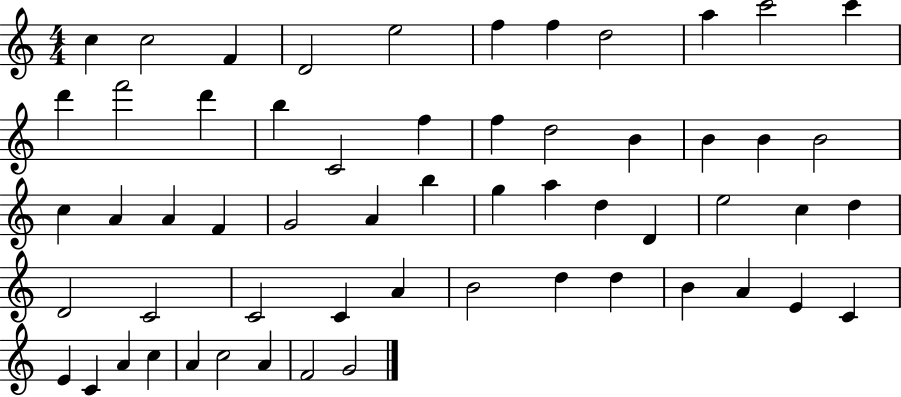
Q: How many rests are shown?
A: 0